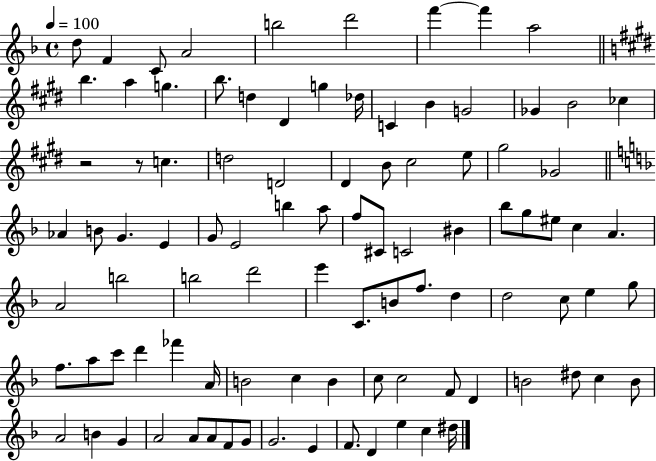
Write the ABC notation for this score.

X:1
T:
M:C
L:1/8
Q:1/4=100
K:F
d F2 C A4 | =b4 d'4 | f'2- f'2 a4 ||
K:E
b3 a2 =g3 | b3/2 =d2 ^D2 =g2 _d/2 | =C2 B2 =G4 | _G2 B4 _c2 |
z4 z =c3 | =d4 =D4 | D2 B c4 e | g4 _G4 ||
K:F
_A2 =B G3 E2 | G E4 =b2 a | f ^C =C4 ^B2 | b g ^e c2 A3 |
A4 =b4 | =b4 d'4 | e'2 C3/2 =B f3/2 d2 | d4 c e2 g |
f3/2 a c' d'2 _f'2 A/2 | =B4 c2 =B2 | c c4 F D2 | =B4 ^d c2 =B |
A4 =B2 G2 | A4 A A F G | G6 E2 | F3/2 D2 e2 c2 ^d/2 |]